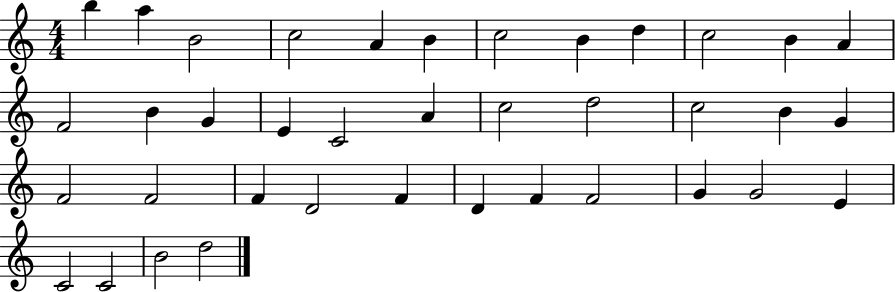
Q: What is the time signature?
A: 4/4